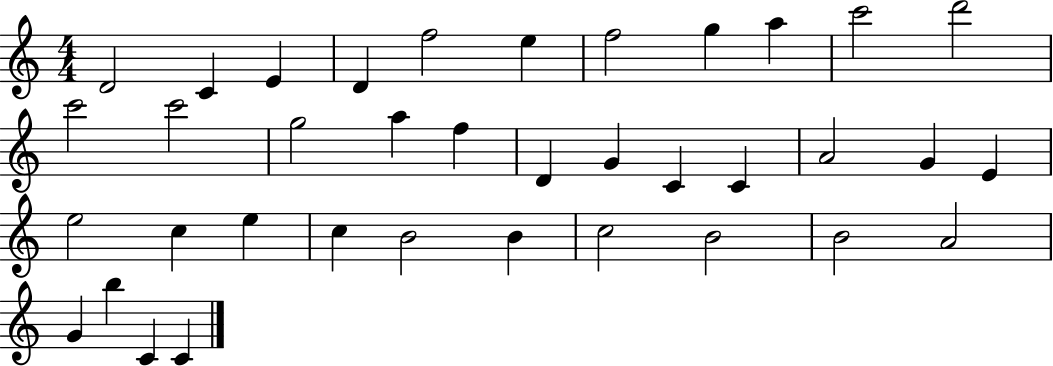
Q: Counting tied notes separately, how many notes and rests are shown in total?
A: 37